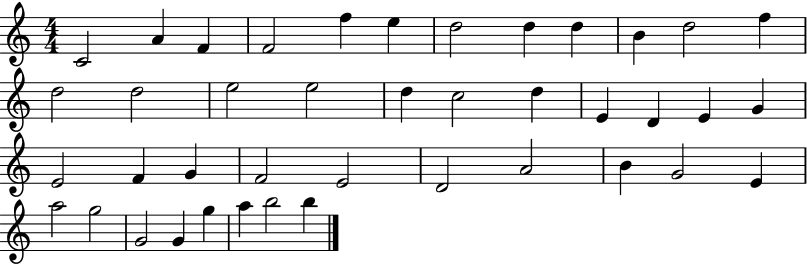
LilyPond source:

{
  \clef treble
  \numericTimeSignature
  \time 4/4
  \key c \major
  c'2 a'4 f'4 | f'2 f''4 e''4 | d''2 d''4 d''4 | b'4 d''2 f''4 | \break d''2 d''2 | e''2 e''2 | d''4 c''2 d''4 | e'4 d'4 e'4 g'4 | \break e'2 f'4 g'4 | f'2 e'2 | d'2 a'2 | b'4 g'2 e'4 | \break a''2 g''2 | g'2 g'4 g''4 | a''4 b''2 b''4 | \bar "|."
}